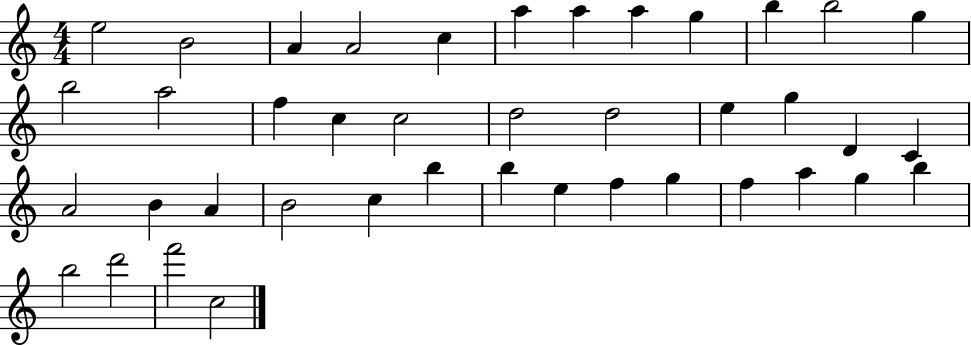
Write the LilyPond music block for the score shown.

{
  \clef treble
  \numericTimeSignature
  \time 4/4
  \key c \major
  e''2 b'2 | a'4 a'2 c''4 | a''4 a''4 a''4 g''4 | b''4 b''2 g''4 | \break b''2 a''2 | f''4 c''4 c''2 | d''2 d''2 | e''4 g''4 d'4 c'4 | \break a'2 b'4 a'4 | b'2 c''4 b''4 | b''4 e''4 f''4 g''4 | f''4 a''4 g''4 b''4 | \break b''2 d'''2 | f'''2 c''2 | \bar "|."
}